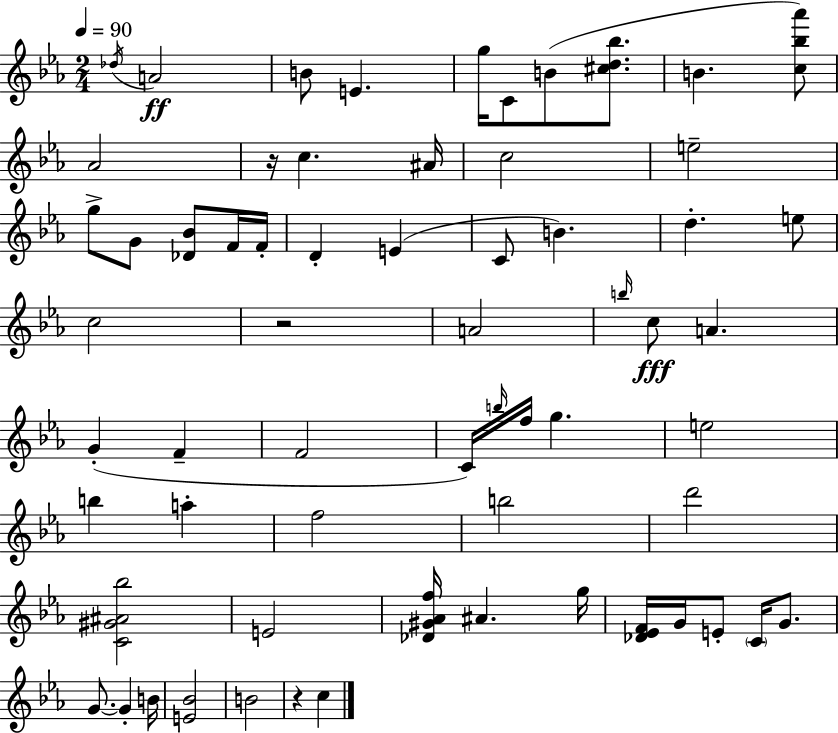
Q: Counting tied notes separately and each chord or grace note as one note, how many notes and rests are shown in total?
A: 63